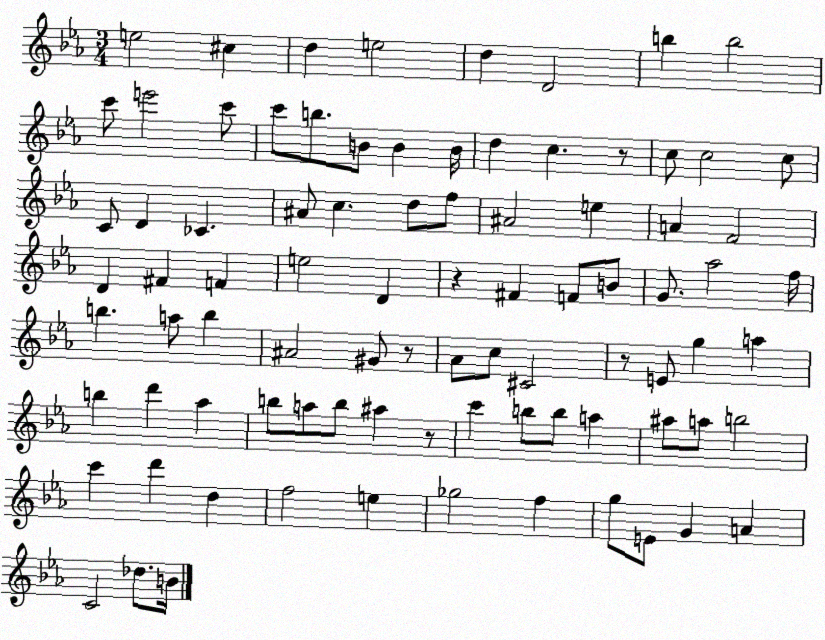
X:1
T:
M:3/4
L:1/8
K:Eb
=e4 ^c2 | d2 =e4 | d2 D4 | =b2 =b4 |
c' =e'4 c' | c' =b3/2 =B =B2 =B/2 | d2 c3 z | c c4 c |
C D2 _C3 | ^A c3 d f | ^A4 =e2 | =A2 F4 |
D2 ^F2 =F2 | =e4 D2 | z2 ^F2 =F =B | G3/2 a4 f/2 |
=b3 =a =b2 | ^A4 ^G z | A c ^C4 | z =E g2 =a2 |
=b2 d'2 a2 | =b =a =b ^a2 z | c'2 =b =b =a2 | ^a =a =b4 |
c'2 d'2 d2 | f4 =e2 | _g4 f2 | g =E G2 =A2 |
C4 _d3/2 =B/2 |]